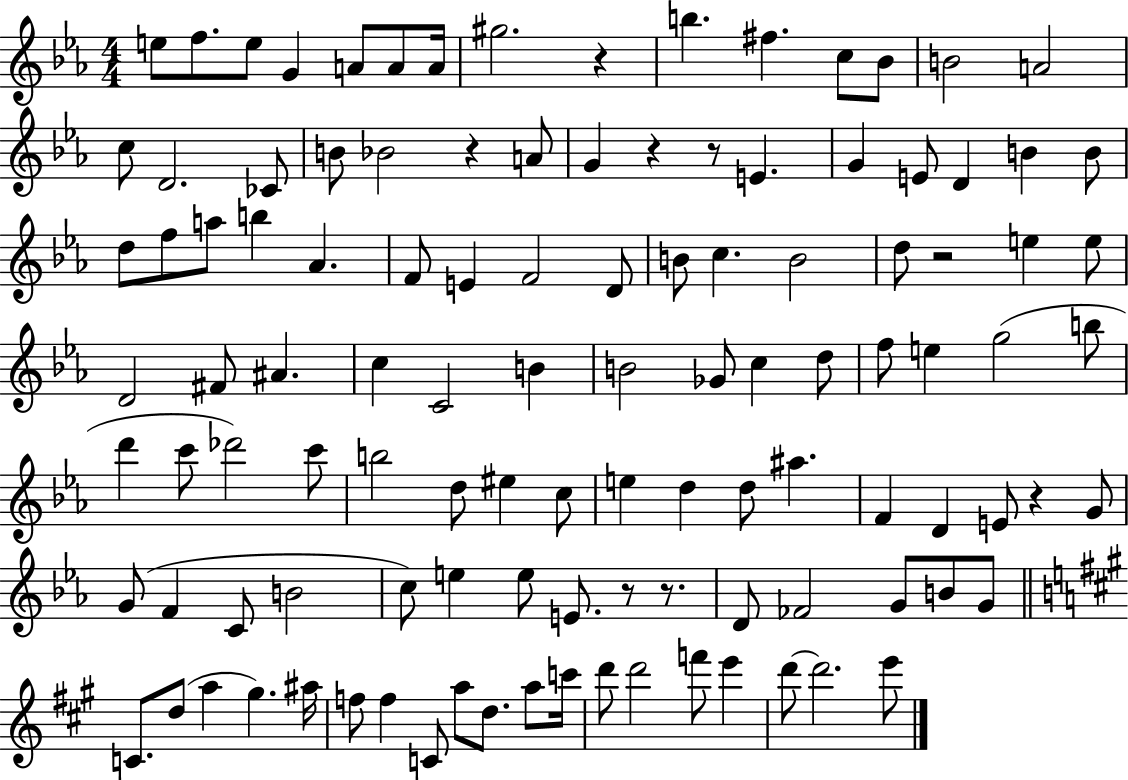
{
  \clef treble
  \numericTimeSignature
  \time 4/4
  \key ees \major
  e''8 f''8. e''8 g'4 a'8 a'8 a'16 | gis''2. r4 | b''4. fis''4. c''8 bes'8 | b'2 a'2 | \break c''8 d'2. ces'8 | b'8 bes'2 r4 a'8 | g'4 r4 r8 e'4. | g'4 e'8 d'4 b'4 b'8 | \break d''8 f''8 a''8 b''4 aes'4. | f'8 e'4 f'2 d'8 | b'8 c''4. b'2 | d''8 r2 e''4 e''8 | \break d'2 fis'8 ais'4. | c''4 c'2 b'4 | b'2 ges'8 c''4 d''8 | f''8 e''4 g''2( b''8 | \break d'''4 c'''8 des'''2) c'''8 | b''2 d''8 eis''4 c''8 | e''4 d''4 d''8 ais''4. | f'4 d'4 e'8 r4 g'8 | \break g'8( f'4 c'8 b'2 | c''8) e''4 e''8 e'8. r8 r8. | d'8 fes'2 g'8 b'8 g'8 | \bar "||" \break \key a \major c'8. d''8( a''4 gis''4.) ais''16 | f''8 f''4 c'8 a''8 d''8. a''8 c'''16 | d'''8 d'''2 f'''8 e'''4 | d'''8~ d'''2. e'''8 | \break \bar "|."
}